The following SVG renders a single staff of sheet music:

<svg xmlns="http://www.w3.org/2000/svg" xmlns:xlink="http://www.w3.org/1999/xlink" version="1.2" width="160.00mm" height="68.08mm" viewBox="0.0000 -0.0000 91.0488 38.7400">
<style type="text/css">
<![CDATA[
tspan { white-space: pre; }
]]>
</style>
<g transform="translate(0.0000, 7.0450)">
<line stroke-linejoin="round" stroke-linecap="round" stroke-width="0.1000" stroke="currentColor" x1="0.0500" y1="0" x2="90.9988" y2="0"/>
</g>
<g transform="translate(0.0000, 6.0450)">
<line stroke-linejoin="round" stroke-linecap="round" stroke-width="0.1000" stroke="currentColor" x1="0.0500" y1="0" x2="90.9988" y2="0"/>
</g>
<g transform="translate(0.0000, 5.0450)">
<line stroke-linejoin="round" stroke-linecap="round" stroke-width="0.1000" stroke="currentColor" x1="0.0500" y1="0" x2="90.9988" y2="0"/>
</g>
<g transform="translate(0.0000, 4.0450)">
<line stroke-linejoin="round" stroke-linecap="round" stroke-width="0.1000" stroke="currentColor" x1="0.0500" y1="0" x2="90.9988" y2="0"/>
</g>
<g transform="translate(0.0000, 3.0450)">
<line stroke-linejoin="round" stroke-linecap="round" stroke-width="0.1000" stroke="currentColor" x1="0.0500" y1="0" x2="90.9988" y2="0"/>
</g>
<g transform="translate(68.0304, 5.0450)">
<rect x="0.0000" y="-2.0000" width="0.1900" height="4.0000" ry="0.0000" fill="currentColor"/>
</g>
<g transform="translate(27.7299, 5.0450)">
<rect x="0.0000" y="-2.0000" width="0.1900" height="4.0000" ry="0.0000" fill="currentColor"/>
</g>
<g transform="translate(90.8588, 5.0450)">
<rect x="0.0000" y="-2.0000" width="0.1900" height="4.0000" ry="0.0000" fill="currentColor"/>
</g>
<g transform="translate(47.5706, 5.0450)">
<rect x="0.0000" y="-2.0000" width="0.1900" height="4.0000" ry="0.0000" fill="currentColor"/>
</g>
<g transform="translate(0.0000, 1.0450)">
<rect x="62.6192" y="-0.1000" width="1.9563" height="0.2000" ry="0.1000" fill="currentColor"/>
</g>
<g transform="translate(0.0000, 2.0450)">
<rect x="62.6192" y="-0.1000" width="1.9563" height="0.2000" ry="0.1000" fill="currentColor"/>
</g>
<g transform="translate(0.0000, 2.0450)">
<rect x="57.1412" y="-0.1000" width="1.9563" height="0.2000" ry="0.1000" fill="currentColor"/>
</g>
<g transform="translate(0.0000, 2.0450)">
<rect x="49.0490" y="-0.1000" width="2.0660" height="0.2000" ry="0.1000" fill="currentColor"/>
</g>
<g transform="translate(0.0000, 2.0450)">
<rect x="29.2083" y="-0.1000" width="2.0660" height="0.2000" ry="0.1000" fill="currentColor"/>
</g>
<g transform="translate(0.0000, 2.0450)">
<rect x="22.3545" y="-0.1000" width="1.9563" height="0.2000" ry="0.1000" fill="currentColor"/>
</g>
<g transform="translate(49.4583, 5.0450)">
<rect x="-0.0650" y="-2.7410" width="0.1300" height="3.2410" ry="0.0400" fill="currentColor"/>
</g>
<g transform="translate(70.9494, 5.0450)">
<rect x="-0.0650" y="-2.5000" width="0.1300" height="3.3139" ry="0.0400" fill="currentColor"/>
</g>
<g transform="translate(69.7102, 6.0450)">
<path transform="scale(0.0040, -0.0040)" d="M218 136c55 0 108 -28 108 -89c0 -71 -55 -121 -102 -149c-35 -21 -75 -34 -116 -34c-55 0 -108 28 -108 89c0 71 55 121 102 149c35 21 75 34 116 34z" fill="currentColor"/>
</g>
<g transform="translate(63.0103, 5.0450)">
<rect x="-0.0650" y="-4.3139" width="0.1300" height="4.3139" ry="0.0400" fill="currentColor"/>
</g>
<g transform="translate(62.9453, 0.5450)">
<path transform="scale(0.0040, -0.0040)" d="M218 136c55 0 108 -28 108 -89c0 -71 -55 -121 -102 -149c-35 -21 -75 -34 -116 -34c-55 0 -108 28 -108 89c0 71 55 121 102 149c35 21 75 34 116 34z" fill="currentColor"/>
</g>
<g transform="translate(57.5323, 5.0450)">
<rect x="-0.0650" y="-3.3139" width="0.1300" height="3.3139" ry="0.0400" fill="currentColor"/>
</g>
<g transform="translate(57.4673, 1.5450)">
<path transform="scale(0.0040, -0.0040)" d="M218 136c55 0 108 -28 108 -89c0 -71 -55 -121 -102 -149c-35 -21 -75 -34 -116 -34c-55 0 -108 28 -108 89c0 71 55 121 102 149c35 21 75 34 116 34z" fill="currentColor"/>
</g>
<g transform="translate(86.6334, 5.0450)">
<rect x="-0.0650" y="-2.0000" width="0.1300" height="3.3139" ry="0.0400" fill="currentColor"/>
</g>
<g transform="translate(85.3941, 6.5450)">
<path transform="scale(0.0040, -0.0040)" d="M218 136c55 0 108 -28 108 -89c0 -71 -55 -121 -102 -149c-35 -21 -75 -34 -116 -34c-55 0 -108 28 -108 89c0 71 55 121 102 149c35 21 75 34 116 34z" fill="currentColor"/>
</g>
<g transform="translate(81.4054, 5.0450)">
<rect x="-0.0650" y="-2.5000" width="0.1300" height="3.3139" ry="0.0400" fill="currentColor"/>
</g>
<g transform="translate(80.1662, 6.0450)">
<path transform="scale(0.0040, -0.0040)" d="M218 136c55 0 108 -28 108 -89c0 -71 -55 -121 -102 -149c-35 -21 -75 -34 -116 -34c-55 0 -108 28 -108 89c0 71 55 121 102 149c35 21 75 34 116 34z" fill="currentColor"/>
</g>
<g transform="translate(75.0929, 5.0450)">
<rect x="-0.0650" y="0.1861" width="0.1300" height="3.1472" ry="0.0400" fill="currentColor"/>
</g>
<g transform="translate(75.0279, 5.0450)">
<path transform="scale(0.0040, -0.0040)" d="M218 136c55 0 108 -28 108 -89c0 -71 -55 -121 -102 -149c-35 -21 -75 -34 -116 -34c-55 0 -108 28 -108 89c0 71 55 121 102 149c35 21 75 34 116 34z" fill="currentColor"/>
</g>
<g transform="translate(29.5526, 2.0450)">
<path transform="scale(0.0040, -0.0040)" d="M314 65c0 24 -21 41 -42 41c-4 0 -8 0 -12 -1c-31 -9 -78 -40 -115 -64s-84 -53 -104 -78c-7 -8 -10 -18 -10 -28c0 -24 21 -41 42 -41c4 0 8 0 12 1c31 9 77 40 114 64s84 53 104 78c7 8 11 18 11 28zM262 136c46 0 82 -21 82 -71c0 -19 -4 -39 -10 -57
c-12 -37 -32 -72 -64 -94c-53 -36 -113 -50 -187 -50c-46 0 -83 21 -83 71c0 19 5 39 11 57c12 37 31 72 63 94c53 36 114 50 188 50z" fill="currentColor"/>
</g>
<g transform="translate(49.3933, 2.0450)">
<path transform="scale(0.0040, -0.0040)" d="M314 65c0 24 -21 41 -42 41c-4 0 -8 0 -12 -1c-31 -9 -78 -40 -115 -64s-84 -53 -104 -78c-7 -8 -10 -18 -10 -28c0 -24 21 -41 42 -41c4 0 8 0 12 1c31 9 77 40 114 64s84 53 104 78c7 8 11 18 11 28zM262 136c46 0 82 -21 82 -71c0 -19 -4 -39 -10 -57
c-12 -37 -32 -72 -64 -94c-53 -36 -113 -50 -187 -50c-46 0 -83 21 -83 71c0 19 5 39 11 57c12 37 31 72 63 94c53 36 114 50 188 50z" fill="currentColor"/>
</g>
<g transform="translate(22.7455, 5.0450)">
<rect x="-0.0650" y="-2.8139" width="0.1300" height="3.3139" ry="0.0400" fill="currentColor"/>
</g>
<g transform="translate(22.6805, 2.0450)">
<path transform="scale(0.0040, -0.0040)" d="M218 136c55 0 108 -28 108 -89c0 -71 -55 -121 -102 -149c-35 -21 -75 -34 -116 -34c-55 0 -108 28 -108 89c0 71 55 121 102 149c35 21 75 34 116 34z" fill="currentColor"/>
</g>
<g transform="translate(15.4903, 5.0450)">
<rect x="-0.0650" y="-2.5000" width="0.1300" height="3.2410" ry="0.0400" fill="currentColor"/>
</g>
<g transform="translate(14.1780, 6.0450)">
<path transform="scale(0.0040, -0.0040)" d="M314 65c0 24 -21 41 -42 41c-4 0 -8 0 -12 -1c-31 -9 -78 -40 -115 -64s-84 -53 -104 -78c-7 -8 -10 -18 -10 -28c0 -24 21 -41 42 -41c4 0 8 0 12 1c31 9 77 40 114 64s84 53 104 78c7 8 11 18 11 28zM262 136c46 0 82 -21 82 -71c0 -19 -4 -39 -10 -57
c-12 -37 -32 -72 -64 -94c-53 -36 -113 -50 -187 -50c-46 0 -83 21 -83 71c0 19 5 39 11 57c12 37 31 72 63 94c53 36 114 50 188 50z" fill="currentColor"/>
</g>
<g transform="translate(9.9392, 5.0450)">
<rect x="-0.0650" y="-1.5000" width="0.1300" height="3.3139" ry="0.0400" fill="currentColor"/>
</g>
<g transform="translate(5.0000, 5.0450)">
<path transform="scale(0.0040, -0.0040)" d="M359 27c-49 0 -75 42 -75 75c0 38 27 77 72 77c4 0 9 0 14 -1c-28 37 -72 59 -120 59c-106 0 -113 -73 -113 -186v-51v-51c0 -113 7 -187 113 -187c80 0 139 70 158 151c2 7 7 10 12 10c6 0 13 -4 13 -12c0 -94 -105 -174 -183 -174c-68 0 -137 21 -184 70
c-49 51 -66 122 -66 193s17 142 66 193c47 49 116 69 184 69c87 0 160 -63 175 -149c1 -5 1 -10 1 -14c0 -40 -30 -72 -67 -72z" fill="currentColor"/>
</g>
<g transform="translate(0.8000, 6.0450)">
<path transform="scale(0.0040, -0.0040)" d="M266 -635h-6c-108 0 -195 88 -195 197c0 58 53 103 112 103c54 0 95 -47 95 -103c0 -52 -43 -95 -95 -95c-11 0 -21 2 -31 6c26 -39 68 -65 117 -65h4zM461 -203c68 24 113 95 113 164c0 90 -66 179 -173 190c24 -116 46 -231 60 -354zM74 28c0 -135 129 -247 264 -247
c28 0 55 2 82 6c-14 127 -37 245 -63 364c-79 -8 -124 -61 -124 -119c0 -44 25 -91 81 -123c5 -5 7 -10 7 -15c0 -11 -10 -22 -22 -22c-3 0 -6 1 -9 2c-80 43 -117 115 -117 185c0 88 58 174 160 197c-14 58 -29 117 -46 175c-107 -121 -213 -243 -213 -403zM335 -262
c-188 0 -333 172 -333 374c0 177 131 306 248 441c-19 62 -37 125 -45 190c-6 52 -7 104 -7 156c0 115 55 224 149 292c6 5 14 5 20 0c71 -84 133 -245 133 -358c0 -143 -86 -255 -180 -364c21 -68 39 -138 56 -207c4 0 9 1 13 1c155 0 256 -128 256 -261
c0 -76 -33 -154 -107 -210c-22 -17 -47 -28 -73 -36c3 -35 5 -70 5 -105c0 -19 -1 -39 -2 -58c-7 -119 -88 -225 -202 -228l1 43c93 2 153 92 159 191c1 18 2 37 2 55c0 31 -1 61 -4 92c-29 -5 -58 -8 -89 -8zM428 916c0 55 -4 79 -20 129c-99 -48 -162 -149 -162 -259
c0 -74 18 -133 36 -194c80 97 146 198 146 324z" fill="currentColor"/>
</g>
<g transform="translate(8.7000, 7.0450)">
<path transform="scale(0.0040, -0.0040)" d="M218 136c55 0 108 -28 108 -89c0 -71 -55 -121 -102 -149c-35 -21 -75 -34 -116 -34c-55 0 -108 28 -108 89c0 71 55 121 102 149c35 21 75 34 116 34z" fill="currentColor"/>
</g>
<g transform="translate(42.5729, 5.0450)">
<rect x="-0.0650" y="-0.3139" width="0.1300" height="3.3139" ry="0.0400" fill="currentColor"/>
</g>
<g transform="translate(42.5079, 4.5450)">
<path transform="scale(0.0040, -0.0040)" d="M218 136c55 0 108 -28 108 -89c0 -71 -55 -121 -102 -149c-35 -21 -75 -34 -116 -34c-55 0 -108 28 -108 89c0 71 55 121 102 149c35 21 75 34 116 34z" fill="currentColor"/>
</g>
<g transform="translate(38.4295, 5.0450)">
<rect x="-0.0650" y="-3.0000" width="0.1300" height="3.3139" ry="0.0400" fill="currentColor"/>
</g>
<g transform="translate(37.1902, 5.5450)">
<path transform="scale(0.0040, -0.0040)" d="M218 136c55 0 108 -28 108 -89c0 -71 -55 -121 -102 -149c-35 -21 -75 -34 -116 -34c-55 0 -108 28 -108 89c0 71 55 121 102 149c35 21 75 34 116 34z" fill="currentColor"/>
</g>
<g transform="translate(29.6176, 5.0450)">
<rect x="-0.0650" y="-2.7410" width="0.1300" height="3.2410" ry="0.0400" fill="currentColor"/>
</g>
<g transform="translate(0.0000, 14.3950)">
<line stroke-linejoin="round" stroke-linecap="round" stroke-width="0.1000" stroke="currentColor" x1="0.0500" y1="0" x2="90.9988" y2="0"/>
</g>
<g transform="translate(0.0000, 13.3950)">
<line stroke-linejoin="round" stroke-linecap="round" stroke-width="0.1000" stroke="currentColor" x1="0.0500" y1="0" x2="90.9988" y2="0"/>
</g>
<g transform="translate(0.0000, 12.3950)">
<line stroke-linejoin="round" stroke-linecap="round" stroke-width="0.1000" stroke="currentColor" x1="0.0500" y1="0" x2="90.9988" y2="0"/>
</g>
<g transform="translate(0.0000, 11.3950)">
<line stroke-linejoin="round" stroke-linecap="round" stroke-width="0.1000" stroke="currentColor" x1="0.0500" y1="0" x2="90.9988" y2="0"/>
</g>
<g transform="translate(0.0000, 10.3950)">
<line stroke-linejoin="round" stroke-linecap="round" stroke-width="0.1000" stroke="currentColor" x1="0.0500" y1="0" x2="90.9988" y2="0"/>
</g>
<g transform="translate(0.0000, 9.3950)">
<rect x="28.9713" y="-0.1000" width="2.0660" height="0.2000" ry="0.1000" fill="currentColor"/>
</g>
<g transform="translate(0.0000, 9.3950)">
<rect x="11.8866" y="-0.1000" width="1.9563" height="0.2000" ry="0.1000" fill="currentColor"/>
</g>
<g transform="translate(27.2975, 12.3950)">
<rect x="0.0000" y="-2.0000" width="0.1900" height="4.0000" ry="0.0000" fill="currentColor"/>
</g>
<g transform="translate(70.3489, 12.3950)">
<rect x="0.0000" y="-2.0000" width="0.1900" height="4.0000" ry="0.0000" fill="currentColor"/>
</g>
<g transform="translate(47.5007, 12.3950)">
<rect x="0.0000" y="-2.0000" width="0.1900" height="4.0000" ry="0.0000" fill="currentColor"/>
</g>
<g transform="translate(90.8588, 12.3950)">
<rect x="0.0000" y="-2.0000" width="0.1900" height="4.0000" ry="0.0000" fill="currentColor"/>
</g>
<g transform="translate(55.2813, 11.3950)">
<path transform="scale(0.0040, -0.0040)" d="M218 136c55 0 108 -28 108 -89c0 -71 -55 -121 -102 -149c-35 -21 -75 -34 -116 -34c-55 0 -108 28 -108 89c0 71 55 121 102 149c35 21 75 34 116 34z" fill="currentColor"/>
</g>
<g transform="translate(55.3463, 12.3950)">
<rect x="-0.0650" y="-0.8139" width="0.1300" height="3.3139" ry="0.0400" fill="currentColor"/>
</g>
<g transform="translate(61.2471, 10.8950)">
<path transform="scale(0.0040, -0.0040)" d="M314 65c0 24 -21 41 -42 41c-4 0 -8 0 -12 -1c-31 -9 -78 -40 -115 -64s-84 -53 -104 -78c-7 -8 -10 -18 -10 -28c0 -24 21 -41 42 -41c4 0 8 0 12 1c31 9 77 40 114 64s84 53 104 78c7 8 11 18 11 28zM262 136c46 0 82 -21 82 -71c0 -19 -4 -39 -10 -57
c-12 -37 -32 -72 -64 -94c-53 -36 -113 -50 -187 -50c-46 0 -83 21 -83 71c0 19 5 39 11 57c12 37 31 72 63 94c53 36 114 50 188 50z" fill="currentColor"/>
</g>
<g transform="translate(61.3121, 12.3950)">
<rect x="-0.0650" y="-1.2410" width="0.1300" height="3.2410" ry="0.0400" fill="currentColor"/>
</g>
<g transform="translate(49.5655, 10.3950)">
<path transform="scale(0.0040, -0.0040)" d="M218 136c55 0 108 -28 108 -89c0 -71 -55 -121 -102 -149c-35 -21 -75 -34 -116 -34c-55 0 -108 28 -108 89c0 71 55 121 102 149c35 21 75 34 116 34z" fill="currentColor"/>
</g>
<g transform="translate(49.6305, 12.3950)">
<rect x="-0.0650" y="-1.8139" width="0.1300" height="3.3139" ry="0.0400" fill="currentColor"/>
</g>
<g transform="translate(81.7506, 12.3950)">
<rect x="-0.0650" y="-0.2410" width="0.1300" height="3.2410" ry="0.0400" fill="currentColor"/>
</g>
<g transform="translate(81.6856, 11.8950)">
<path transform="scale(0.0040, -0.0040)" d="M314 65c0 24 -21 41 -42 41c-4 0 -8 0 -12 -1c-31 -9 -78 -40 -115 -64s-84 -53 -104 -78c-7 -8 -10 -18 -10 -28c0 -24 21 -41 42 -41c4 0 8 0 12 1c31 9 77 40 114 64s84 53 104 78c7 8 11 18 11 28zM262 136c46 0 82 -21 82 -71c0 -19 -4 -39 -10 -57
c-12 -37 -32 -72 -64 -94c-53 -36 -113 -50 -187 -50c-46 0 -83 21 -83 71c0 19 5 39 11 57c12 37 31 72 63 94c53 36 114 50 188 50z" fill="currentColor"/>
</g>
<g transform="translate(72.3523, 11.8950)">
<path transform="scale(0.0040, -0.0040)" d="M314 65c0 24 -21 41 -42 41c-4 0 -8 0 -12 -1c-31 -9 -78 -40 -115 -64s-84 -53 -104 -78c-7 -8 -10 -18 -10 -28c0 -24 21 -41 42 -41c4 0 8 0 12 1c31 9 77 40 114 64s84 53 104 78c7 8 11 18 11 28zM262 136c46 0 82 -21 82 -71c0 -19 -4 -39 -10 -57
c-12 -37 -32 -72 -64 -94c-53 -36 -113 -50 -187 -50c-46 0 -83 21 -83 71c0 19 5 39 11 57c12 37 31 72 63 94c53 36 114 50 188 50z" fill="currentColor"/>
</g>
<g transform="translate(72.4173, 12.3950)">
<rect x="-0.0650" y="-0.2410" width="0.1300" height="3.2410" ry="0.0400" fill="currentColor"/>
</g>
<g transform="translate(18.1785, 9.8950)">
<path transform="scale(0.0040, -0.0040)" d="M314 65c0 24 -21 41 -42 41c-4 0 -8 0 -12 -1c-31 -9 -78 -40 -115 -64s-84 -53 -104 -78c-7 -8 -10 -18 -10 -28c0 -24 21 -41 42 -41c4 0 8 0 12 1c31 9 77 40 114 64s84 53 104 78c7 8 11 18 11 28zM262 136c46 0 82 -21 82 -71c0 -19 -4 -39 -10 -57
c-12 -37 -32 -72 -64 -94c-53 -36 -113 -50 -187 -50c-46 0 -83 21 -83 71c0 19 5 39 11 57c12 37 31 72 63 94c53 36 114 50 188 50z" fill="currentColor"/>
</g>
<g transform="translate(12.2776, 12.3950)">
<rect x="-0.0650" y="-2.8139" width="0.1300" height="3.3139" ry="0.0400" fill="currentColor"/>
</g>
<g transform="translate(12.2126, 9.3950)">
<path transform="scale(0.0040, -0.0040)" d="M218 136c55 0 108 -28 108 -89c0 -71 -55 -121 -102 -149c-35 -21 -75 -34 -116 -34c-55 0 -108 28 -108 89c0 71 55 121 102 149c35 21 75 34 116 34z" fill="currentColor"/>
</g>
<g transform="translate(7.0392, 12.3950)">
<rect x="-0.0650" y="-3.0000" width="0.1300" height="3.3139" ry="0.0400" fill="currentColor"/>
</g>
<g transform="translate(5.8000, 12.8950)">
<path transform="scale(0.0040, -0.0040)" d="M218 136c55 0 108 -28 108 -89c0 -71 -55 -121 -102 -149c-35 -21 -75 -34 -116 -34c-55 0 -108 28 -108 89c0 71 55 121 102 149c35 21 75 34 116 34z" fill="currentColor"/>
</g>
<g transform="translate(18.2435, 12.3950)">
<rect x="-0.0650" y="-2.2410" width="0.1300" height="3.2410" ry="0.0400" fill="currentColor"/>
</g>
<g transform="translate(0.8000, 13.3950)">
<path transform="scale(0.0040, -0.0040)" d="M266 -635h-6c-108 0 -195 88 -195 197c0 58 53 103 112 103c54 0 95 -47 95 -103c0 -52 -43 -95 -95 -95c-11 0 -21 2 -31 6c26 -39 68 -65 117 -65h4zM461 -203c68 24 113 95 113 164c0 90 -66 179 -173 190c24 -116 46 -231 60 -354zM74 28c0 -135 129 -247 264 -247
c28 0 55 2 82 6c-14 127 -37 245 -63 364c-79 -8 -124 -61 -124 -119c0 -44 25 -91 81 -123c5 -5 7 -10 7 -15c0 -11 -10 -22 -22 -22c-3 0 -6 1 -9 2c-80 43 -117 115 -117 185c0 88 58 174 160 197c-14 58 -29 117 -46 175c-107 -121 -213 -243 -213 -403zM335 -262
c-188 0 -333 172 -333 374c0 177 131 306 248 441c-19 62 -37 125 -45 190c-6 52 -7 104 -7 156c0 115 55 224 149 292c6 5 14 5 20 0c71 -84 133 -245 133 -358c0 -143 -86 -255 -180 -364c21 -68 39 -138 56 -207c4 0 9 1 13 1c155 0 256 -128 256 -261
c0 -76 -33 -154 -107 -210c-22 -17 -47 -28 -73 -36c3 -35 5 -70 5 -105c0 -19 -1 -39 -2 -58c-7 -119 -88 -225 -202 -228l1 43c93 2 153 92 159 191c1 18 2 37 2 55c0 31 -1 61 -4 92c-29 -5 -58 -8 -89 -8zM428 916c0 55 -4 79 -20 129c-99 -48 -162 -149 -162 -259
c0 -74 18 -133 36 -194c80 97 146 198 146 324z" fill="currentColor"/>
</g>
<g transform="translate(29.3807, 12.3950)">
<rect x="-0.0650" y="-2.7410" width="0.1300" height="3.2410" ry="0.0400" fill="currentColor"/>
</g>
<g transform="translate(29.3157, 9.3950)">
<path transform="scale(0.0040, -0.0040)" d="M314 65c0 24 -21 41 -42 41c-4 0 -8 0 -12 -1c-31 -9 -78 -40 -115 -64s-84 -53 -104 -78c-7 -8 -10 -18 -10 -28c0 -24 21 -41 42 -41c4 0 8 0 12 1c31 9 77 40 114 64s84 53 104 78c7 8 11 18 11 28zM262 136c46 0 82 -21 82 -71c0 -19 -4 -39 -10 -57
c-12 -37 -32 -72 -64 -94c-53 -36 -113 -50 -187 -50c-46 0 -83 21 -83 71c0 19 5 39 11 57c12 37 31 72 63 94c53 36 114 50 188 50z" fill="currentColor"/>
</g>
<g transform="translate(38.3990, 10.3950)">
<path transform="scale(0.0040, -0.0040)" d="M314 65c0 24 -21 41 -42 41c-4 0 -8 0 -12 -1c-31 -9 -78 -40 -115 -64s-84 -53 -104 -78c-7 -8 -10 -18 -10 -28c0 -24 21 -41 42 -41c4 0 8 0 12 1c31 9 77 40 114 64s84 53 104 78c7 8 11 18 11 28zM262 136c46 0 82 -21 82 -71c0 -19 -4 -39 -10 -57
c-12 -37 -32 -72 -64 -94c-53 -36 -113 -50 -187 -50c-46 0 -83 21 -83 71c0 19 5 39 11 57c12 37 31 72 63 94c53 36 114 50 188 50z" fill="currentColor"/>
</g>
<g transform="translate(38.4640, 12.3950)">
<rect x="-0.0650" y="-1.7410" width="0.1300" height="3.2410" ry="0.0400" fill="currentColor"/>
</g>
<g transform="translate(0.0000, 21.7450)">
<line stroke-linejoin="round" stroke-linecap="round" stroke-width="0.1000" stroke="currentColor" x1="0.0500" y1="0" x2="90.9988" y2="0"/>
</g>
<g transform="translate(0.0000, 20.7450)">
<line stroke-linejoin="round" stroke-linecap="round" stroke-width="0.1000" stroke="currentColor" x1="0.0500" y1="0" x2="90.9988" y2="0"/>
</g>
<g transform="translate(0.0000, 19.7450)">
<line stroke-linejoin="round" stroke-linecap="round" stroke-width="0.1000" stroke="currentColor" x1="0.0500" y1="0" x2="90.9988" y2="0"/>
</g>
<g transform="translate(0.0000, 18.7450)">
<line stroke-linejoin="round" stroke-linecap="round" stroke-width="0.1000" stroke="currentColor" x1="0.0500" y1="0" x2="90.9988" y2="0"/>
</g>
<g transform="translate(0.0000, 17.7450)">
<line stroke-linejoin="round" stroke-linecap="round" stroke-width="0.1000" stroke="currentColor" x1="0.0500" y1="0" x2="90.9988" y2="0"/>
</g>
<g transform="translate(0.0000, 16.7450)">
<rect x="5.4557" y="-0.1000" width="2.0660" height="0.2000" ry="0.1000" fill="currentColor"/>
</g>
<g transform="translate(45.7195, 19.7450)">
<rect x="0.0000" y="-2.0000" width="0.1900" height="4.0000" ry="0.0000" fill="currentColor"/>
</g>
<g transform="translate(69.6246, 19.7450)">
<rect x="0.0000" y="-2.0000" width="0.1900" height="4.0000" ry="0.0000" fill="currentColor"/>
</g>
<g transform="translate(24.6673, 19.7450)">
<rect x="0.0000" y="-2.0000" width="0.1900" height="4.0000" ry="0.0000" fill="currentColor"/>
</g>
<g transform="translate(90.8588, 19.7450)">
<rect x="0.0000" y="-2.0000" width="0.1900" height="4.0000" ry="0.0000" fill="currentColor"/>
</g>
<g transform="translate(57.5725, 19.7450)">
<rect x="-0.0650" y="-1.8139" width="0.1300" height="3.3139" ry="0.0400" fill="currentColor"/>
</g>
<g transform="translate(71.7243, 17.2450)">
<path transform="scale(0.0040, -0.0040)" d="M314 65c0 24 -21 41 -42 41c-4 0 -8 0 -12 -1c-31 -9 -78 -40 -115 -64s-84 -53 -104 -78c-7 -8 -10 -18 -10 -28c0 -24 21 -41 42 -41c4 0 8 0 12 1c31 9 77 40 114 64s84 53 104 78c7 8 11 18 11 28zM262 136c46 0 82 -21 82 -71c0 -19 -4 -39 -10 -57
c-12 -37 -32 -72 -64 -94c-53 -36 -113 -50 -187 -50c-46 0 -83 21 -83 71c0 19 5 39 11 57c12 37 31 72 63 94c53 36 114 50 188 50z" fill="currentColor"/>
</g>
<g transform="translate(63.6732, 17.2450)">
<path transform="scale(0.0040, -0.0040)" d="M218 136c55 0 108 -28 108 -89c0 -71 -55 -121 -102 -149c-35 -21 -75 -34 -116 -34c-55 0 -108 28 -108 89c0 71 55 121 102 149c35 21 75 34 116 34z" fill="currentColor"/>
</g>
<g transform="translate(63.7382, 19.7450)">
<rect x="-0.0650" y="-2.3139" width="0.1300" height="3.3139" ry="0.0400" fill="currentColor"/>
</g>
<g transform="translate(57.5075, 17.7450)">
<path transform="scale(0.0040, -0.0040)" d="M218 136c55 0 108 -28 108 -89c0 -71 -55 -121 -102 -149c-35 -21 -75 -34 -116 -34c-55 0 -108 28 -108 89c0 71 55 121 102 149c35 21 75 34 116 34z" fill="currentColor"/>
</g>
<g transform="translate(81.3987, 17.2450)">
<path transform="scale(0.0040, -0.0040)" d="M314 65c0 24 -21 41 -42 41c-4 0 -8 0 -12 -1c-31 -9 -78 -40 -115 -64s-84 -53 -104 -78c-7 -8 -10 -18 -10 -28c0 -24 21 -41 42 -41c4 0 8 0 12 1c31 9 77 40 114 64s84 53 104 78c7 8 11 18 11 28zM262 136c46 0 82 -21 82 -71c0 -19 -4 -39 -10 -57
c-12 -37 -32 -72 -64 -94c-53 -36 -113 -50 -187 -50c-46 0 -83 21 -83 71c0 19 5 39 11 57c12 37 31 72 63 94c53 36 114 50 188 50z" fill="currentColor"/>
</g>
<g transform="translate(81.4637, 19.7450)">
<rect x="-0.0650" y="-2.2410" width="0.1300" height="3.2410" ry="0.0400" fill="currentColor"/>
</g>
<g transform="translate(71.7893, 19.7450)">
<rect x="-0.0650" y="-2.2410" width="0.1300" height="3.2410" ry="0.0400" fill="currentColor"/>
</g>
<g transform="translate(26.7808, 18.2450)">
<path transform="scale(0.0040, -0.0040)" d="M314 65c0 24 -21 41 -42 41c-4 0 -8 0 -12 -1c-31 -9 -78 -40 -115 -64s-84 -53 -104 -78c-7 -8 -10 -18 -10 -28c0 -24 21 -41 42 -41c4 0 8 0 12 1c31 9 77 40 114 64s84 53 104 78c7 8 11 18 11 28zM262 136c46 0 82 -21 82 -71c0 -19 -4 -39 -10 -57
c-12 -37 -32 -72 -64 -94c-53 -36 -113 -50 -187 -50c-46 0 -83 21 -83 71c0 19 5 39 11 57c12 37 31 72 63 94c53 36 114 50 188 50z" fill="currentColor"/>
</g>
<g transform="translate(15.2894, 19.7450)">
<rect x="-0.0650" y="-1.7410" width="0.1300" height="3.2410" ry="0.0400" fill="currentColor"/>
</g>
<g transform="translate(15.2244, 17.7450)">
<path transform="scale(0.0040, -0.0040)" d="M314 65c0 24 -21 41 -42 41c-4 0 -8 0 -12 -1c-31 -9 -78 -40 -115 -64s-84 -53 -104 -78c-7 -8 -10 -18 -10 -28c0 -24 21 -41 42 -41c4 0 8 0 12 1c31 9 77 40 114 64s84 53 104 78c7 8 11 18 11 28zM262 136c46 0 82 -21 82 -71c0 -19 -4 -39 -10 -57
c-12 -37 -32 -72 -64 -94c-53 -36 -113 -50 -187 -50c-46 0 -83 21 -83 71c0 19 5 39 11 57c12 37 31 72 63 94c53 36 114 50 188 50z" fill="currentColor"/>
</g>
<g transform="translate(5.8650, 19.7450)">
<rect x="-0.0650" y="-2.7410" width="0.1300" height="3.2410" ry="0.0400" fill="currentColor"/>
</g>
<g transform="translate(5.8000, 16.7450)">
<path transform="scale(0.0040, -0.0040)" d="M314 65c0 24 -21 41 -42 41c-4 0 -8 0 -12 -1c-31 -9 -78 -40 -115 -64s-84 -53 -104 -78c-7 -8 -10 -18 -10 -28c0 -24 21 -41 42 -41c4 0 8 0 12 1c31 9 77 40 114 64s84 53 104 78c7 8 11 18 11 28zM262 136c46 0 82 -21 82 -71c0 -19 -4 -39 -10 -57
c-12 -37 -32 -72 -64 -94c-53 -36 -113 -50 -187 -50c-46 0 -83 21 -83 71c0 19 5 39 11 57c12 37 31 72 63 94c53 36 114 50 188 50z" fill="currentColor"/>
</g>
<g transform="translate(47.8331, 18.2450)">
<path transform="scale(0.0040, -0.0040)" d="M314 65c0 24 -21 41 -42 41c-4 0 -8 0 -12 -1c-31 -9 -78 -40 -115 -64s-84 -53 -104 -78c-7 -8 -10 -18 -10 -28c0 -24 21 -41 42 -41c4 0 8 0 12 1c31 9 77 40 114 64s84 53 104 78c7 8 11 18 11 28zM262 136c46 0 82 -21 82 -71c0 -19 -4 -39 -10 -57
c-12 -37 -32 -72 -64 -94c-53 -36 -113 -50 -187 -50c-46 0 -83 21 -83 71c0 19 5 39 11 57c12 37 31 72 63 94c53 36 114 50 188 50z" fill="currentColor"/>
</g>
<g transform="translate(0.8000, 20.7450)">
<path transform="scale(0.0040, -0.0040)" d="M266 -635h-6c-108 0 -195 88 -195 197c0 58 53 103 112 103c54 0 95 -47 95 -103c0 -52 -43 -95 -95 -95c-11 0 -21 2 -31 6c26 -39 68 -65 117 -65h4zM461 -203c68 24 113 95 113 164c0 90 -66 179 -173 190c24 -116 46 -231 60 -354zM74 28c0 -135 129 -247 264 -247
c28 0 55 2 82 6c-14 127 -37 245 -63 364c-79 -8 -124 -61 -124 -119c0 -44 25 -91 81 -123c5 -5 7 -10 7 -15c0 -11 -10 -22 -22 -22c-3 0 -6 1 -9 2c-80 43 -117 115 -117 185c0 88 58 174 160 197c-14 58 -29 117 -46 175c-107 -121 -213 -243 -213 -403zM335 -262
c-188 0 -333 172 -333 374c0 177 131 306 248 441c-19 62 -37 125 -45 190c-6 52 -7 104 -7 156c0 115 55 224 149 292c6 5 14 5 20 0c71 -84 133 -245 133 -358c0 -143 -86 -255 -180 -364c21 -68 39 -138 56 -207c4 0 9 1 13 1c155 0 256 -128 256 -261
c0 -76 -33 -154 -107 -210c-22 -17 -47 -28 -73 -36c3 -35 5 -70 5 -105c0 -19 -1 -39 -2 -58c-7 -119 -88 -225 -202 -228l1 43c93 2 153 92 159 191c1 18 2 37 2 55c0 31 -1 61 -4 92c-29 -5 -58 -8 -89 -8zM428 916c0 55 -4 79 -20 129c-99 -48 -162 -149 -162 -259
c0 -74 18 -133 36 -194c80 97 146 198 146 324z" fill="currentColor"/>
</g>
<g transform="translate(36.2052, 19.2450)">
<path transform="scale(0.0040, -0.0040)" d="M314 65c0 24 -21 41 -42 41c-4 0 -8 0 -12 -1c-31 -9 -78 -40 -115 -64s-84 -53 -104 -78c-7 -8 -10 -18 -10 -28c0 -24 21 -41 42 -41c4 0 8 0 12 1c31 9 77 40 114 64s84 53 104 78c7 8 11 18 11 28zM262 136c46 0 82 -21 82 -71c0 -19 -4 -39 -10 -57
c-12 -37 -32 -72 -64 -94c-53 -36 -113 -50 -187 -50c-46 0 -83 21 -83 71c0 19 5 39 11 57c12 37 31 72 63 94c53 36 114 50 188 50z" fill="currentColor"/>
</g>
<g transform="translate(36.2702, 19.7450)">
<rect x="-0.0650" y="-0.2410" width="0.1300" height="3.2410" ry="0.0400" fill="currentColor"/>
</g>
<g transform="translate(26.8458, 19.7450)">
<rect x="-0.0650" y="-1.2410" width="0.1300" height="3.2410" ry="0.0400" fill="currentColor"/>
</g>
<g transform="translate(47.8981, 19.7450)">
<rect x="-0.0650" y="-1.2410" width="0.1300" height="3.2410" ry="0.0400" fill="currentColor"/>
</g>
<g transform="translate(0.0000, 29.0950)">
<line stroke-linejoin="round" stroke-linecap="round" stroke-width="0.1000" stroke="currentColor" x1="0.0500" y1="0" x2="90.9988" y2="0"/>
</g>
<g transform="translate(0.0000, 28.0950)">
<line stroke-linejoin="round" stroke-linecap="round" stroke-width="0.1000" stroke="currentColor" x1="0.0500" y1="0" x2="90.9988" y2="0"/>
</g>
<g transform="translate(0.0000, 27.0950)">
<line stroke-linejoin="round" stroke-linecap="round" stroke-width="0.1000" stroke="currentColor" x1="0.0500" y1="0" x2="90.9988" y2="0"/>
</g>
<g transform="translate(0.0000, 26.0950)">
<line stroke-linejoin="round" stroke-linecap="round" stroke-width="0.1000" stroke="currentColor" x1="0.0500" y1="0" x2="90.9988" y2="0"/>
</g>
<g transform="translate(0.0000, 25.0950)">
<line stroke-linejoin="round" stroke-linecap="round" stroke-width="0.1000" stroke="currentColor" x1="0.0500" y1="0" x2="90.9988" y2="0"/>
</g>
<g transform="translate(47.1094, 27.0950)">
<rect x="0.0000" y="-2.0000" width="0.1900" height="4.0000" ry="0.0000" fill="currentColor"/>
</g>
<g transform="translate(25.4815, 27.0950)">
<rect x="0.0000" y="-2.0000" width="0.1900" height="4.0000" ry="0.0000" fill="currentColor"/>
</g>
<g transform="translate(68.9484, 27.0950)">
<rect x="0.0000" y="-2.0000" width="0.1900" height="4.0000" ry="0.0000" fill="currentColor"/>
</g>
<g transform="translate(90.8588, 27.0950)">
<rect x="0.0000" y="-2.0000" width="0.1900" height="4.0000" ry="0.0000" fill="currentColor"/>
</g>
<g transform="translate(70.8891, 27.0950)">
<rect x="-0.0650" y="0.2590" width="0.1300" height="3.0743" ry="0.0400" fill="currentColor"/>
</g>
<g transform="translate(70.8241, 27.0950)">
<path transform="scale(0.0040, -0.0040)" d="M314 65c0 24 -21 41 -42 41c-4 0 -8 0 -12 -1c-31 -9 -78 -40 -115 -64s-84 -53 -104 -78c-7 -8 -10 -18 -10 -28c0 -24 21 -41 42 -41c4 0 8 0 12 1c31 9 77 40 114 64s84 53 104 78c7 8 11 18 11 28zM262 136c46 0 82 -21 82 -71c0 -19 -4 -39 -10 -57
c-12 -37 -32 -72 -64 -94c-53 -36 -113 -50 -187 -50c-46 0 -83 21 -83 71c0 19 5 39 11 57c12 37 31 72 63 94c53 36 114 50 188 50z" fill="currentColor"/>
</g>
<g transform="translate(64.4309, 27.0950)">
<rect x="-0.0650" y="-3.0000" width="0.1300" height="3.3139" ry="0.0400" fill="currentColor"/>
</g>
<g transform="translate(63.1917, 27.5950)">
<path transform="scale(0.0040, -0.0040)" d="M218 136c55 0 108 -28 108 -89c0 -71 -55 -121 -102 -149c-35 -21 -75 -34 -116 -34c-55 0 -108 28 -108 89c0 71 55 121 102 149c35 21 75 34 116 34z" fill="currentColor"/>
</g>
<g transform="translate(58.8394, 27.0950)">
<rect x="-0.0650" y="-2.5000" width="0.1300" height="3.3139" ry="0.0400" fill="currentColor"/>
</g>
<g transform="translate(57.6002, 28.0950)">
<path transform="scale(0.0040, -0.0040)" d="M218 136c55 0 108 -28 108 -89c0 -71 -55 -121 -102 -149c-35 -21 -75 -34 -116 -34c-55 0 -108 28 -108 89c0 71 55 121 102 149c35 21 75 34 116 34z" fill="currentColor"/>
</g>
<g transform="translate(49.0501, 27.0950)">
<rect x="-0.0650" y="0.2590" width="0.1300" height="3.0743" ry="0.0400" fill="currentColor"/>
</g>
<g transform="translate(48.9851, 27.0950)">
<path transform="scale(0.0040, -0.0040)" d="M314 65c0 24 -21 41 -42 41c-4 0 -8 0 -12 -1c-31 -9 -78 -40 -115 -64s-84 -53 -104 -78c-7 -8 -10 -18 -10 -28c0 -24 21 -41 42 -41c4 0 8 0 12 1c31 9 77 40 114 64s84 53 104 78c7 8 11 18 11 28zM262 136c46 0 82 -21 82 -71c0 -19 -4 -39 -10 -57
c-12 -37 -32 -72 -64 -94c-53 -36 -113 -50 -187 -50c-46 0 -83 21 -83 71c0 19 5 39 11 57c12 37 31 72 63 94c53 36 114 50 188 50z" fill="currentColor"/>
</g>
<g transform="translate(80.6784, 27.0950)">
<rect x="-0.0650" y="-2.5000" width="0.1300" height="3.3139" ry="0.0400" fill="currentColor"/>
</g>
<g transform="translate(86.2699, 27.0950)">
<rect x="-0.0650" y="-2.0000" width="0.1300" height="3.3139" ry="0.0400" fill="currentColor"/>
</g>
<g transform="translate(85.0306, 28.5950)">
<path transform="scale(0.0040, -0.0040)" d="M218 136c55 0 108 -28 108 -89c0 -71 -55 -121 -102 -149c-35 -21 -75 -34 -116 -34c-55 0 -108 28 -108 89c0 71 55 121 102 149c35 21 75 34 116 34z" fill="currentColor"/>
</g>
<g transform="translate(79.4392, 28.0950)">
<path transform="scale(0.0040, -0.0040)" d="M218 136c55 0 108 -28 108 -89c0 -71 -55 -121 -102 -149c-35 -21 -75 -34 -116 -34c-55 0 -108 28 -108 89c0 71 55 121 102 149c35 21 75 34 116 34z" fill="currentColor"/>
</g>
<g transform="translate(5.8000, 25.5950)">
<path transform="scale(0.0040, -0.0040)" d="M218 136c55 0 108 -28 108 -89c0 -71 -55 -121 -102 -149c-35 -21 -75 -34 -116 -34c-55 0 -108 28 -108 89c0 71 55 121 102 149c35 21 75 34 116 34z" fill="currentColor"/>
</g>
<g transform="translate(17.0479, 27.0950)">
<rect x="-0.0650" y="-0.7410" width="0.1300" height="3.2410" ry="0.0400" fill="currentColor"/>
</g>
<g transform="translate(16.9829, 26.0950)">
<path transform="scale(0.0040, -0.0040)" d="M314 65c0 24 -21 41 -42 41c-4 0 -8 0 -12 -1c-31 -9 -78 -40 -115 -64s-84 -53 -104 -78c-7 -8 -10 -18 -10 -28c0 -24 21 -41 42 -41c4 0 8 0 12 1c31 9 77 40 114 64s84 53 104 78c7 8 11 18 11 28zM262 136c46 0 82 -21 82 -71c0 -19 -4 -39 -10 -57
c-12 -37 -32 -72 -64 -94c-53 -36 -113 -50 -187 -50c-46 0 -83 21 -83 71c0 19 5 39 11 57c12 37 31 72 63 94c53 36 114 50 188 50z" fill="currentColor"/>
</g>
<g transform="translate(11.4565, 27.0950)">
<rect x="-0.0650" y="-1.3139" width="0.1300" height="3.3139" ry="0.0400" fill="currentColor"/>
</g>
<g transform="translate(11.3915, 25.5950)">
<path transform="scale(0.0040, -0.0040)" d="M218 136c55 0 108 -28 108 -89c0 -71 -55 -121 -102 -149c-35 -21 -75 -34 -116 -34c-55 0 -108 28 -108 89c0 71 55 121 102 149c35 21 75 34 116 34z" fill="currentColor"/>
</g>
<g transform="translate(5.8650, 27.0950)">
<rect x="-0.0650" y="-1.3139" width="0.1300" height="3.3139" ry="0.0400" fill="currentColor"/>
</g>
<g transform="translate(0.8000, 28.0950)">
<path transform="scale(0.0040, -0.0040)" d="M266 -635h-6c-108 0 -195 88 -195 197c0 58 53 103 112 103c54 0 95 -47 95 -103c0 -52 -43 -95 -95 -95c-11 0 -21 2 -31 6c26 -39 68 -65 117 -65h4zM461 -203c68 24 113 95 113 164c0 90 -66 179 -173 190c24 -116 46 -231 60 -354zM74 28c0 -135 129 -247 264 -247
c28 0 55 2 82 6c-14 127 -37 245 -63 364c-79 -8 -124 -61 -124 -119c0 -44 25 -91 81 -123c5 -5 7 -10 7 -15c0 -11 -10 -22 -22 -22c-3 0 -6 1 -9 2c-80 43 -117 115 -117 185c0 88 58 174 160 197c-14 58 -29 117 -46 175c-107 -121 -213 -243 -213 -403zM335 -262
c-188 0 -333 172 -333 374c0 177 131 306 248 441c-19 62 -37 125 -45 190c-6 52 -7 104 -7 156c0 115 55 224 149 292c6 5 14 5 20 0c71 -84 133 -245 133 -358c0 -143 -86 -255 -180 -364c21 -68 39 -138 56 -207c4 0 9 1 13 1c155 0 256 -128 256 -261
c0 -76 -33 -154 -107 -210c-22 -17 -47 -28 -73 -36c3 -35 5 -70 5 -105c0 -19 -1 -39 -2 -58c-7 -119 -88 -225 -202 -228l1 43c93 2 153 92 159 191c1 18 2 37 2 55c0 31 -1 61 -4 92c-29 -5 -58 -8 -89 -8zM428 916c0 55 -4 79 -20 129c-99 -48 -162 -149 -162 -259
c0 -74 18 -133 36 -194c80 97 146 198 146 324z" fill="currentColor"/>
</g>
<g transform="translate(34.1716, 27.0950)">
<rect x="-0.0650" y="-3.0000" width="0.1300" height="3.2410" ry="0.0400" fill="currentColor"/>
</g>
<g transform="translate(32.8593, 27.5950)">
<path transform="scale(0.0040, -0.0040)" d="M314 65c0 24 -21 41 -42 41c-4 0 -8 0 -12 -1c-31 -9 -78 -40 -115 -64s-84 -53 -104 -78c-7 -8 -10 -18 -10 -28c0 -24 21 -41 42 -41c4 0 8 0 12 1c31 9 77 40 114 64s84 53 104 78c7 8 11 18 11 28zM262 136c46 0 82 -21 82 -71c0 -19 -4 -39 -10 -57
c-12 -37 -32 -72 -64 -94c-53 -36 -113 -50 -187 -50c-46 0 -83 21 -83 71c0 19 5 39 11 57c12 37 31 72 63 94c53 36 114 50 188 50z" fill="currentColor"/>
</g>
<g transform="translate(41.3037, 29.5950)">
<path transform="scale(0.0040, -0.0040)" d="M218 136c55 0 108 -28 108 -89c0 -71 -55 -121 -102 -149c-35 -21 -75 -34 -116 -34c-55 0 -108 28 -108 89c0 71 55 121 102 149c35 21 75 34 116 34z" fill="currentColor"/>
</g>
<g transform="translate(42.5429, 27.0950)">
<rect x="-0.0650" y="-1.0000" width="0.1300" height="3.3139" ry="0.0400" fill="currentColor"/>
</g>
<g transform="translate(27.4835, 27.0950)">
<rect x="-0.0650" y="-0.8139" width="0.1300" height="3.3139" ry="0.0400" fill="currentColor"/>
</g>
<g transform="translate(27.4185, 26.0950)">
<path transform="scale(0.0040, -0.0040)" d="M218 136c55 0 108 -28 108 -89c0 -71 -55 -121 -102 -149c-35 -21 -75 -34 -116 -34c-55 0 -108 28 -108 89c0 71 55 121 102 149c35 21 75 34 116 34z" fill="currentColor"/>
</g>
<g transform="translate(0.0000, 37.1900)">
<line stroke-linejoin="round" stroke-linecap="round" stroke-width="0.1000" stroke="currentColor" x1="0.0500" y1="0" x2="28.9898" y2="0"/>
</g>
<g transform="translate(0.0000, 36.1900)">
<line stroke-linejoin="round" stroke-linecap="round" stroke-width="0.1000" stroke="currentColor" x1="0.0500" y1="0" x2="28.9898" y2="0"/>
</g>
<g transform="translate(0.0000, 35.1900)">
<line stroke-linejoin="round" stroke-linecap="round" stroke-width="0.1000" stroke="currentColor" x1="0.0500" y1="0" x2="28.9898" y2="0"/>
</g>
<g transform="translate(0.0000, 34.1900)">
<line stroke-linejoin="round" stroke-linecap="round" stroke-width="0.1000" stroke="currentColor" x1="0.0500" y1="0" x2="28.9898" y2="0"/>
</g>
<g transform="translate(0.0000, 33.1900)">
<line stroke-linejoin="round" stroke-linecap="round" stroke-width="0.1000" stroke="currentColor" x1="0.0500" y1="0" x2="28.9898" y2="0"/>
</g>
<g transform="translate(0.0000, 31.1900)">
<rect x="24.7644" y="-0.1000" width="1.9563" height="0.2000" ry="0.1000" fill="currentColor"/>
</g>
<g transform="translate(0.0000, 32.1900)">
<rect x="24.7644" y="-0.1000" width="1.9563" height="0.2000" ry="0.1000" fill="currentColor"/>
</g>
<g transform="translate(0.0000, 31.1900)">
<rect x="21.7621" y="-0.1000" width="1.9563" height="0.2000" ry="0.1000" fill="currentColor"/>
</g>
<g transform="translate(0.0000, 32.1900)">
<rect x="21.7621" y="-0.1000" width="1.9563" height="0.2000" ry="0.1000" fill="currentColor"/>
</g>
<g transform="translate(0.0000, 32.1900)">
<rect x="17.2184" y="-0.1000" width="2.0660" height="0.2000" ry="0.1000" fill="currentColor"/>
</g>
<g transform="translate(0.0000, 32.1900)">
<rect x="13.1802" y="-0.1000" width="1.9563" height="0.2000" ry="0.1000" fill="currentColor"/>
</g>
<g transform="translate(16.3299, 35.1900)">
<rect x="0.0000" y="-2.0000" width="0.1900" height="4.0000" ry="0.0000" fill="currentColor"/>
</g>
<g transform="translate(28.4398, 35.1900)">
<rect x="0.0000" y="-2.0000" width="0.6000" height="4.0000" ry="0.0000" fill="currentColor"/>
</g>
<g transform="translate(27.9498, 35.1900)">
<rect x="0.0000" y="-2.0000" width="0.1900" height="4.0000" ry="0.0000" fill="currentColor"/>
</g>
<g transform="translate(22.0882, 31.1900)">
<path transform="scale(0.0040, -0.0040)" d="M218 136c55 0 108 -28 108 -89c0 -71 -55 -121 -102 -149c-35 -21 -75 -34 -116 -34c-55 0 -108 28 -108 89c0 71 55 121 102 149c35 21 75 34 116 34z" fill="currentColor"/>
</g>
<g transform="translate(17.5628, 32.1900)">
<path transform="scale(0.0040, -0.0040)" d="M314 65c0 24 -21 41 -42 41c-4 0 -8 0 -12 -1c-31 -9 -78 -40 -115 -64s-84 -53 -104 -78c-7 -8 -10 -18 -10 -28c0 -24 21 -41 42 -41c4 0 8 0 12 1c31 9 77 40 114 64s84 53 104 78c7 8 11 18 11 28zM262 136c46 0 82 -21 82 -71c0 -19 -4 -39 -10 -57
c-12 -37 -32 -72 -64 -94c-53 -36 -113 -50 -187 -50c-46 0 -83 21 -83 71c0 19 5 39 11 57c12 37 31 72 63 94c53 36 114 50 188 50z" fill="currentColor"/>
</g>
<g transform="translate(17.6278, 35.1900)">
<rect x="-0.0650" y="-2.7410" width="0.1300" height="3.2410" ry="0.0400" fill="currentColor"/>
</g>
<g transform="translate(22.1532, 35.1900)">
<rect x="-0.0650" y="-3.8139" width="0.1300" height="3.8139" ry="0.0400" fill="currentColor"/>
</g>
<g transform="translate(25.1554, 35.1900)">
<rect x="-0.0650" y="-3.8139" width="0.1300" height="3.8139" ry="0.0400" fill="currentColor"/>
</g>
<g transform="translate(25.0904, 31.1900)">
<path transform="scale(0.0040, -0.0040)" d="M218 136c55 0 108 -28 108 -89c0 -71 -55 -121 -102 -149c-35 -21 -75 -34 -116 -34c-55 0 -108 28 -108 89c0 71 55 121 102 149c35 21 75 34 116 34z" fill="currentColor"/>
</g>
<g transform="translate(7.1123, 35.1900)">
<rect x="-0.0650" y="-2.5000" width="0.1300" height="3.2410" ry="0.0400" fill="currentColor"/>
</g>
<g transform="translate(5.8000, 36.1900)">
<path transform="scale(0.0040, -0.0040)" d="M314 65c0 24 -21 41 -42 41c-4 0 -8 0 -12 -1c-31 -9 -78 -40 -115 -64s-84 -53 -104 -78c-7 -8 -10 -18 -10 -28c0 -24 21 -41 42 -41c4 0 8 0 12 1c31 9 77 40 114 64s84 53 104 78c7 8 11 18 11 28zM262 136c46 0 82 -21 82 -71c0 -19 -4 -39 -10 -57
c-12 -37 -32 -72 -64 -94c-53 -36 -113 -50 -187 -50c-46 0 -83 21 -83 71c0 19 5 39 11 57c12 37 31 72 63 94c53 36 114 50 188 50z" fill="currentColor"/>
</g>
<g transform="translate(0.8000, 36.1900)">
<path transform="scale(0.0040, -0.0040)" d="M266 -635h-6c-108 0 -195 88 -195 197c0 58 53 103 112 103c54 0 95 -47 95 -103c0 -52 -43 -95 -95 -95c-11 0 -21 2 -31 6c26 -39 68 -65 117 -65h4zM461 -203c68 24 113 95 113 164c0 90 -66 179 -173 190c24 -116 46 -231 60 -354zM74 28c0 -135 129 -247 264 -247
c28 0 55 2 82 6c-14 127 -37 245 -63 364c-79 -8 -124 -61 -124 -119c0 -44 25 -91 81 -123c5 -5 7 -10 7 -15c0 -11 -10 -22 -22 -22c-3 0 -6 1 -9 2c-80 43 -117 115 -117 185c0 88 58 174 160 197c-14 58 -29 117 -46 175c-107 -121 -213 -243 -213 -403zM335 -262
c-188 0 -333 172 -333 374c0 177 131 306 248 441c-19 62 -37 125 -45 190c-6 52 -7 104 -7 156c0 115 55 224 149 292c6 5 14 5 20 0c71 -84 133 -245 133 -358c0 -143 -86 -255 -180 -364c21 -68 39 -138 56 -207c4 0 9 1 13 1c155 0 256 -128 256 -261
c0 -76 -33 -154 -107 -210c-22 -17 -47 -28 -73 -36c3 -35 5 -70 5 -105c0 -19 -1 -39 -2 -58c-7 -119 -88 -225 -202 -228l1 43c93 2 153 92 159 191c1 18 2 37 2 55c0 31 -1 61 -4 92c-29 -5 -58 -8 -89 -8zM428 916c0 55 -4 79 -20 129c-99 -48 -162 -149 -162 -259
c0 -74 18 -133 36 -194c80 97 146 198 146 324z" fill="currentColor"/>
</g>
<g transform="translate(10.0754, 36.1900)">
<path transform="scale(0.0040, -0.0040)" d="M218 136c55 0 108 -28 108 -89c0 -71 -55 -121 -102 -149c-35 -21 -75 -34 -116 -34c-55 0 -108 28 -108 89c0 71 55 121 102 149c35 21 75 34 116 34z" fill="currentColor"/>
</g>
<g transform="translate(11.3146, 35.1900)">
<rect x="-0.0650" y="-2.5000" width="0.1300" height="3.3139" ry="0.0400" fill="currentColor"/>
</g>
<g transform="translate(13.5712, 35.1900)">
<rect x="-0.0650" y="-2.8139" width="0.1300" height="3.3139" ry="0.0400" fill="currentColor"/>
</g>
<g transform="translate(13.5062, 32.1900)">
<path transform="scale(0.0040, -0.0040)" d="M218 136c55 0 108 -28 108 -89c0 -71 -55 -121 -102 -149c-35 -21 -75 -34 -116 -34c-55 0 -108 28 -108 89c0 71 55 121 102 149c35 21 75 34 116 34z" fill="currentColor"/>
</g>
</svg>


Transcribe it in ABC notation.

X:1
T:
M:C
L:1/8
K:C
E2 G4 a2 | a4 A2 c2 | a4 b2 d'2 | G2 B2 G2 F2 |
A2 a2 g4 | a4 f4 | f2 d2 e4 | c4 c4 |
a4 f4 | e4 c4 | e4 f2 g2 | g4 g4 |
e2 e2 d4 | d2 A4 D2 | B4 G2 A2 | B4 G2 F2 |
G4 G2 a2 | a4 c'2 c'2 |]